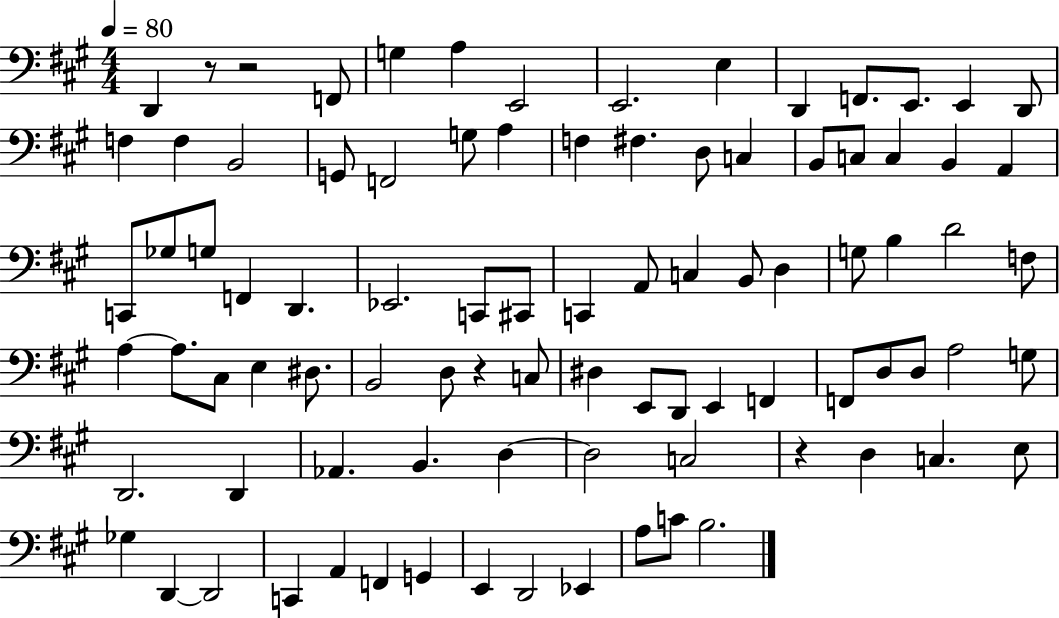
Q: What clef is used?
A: bass